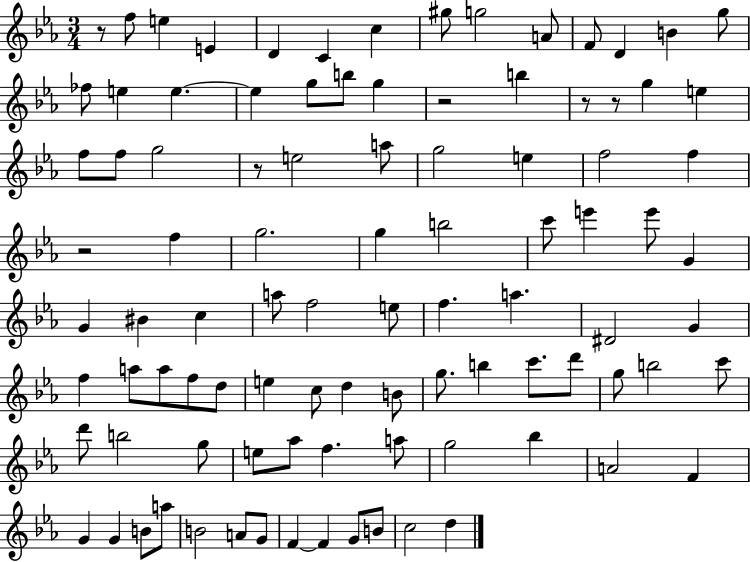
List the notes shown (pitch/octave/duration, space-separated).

R/e F5/e E5/q E4/q D4/q C4/q C5/q G#5/e G5/h A4/e F4/e D4/q B4/q G5/e Fb5/e E5/q E5/q. E5/q G5/e B5/e G5/q R/h B5/q R/e R/e G5/q E5/q F5/e F5/e G5/h R/e E5/h A5/e G5/h E5/q F5/h F5/q R/h F5/q G5/h. G5/q B5/h C6/e E6/q E6/e G4/q G4/q B#4/q C5/q A5/e F5/h E5/e F5/q. A5/q. D#4/h G4/q F5/q A5/e A5/e F5/e D5/e E5/q C5/e D5/q B4/e G5/e. B5/q C6/e. D6/e G5/e B5/h C6/e D6/e B5/h G5/e E5/e Ab5/e F5/q. A5/e G5/h Bb5/q A4/h F4/q G4/q G4/q B4/e A5/e B4/h A4/e G4/e F4/q F4/q G4/e B4/e C5/h D5/q